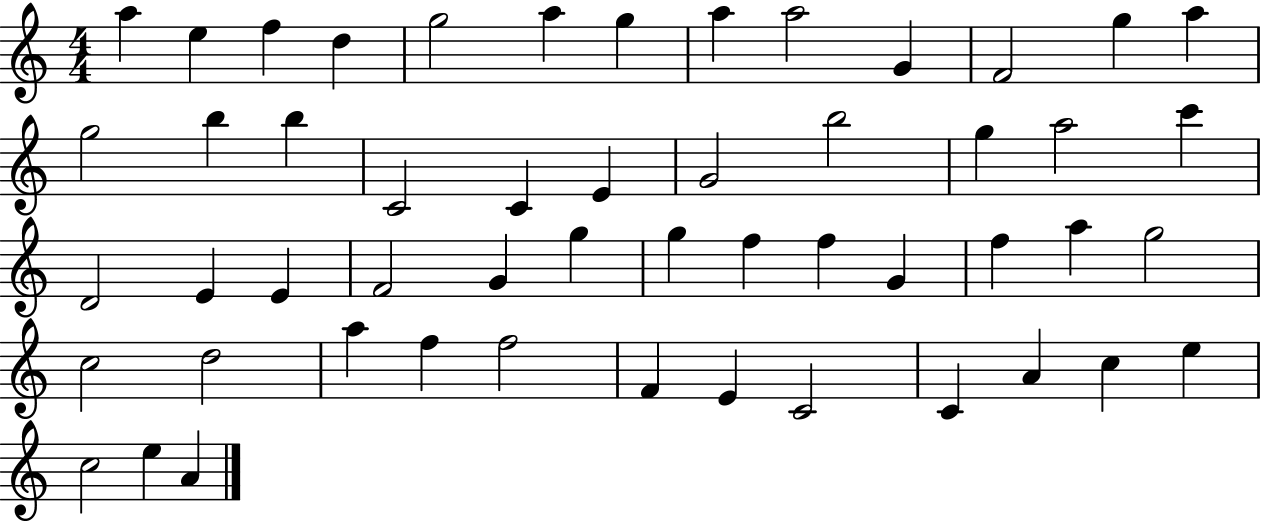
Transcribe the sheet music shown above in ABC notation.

X:1
T:
M:4/4
L:1/8
K:C
a2 e2 f2 d2 | g4 a2 g2 | a2 a4 G2 | F4 g2 a2 |
g4 b2 b2 | C4 C2 E2 | G4 b4 | g2 a4 c'2 |
D4 E2 E2 | F4 G2 g2 | g2 f2 f2 G2 | f2 a2 g4 |
c4 d4 | a2 f2 f4 | F2 E2 C4 | C2 A2 c2 e2 |
c4 e2 A2 |]